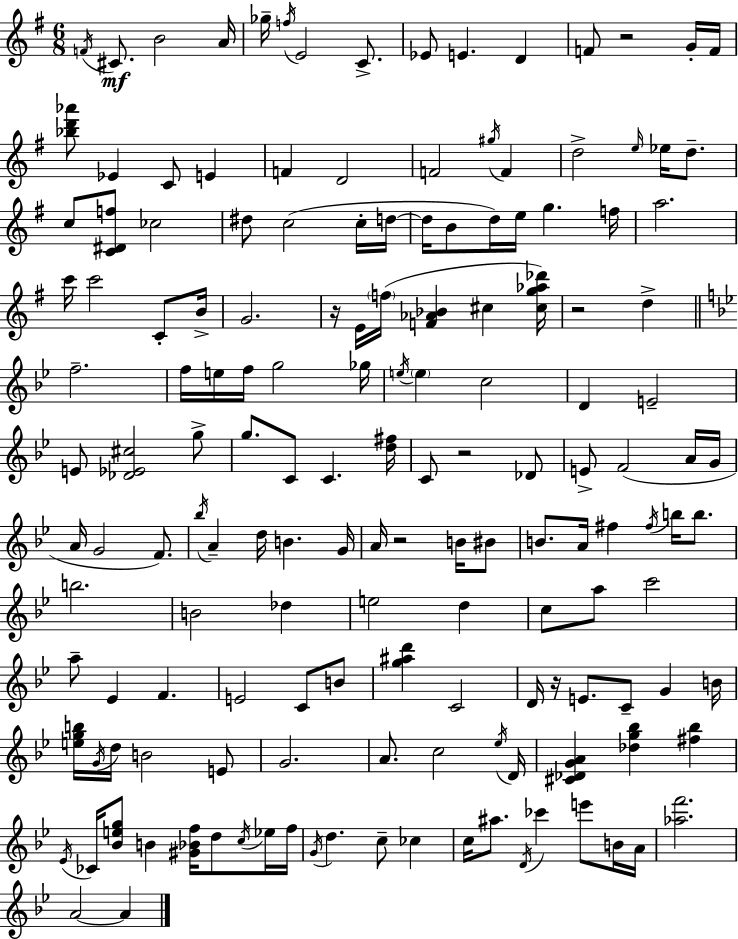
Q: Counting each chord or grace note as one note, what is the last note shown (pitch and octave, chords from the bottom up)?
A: A4